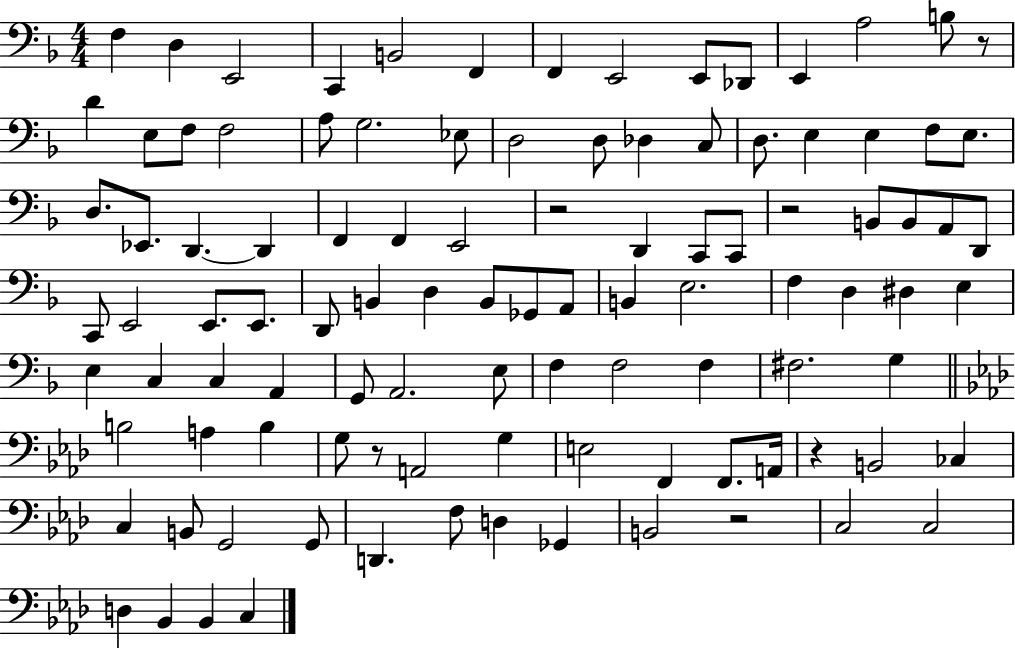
X:1
T:
M:4/4
L:1/8
K:F clef=bass
F,2 D,2 E,,4 | C,,2 =B,,4 F,,2 | F,,2 E,,4 E,, _D,, | E,,2 A,4 =B, z |
D2 E, F, F,4 | A, G,6 _E, | D,4 D, _D,2 C, | D,3/2 E,2 E,2 F, E,3/2 |
D,3/2 _E,,3/2 D,,3- D,,2 | F,,2 F,,2 E,,4 | z4 D,,2 C,, C,, | z4 =B,, =B,, A,, D,, |
C,, E,,4 E,,3/2 E,,3/2 | D,, =B,,2 D,2 =B,, _G,, A,, | =B,,2 E,6 | F,2 D,2 ^D,2 E,2 |
E,2 C,2 C,2 A,,2 | G,, A,,6 E, | F,2 F,4 F,2 | ^F,6 G,2 ||
K:Ab clef=bass
=B,4 =A,2 =B,2 | G, z =A,,4 G,2 | =E,4 F,,2 F,,3/2 =A,,/2 | z2 =B,,4 _C,2 |
C,2 =B,, G,,4 G,, | =D,,3 F, =D,2 _G,,2 | =B,,4 z4 | C,4 C,4 |
=D,2 B,,2 B,,2 C,2 |]